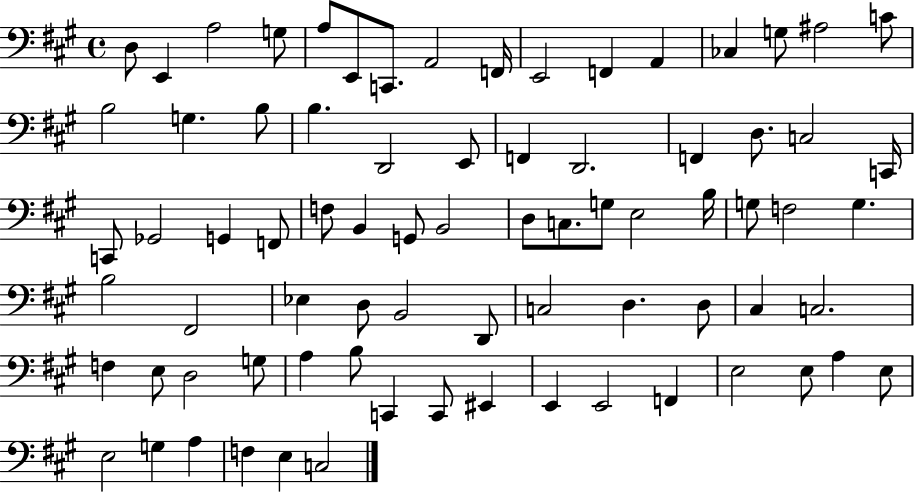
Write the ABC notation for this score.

X:1
T:
M:C
L:1/8
K:A clef=bass
D, E,,2 A,4 =G, | A, E,, =C,,3/2 A,,4 =F,,/2 | E,,4 =F,,2 A,,2 | _C,2 =G, ^A,4 =C |
B,4 =G,3 B, | B,3 D,,4 E,, | =F,,2 D,,6 | =F,,2 D,3/2 =C,4 =C,,/2 |
=C,, _G,,4 =G,,2 =F,, | =F, B,,2 =G,, B,,4 | D, =C,3/2 =G, E,4 B,/2 | =G, =F,4 =G,3 |
B,4 F,,4 | _E,2 D, B,,4 D,, | =C,4 D,3 D, | C,2 =C,6 |
=F,2 E, D,4 =G, | A,2 B, =C,,2 =C,, ^E,,2 | E,,2 E,,4 =F,,2 | E,4 E, A,2 E, |
E,4 =G,2 A,2 | =F,2 E,2 =C,4 |]